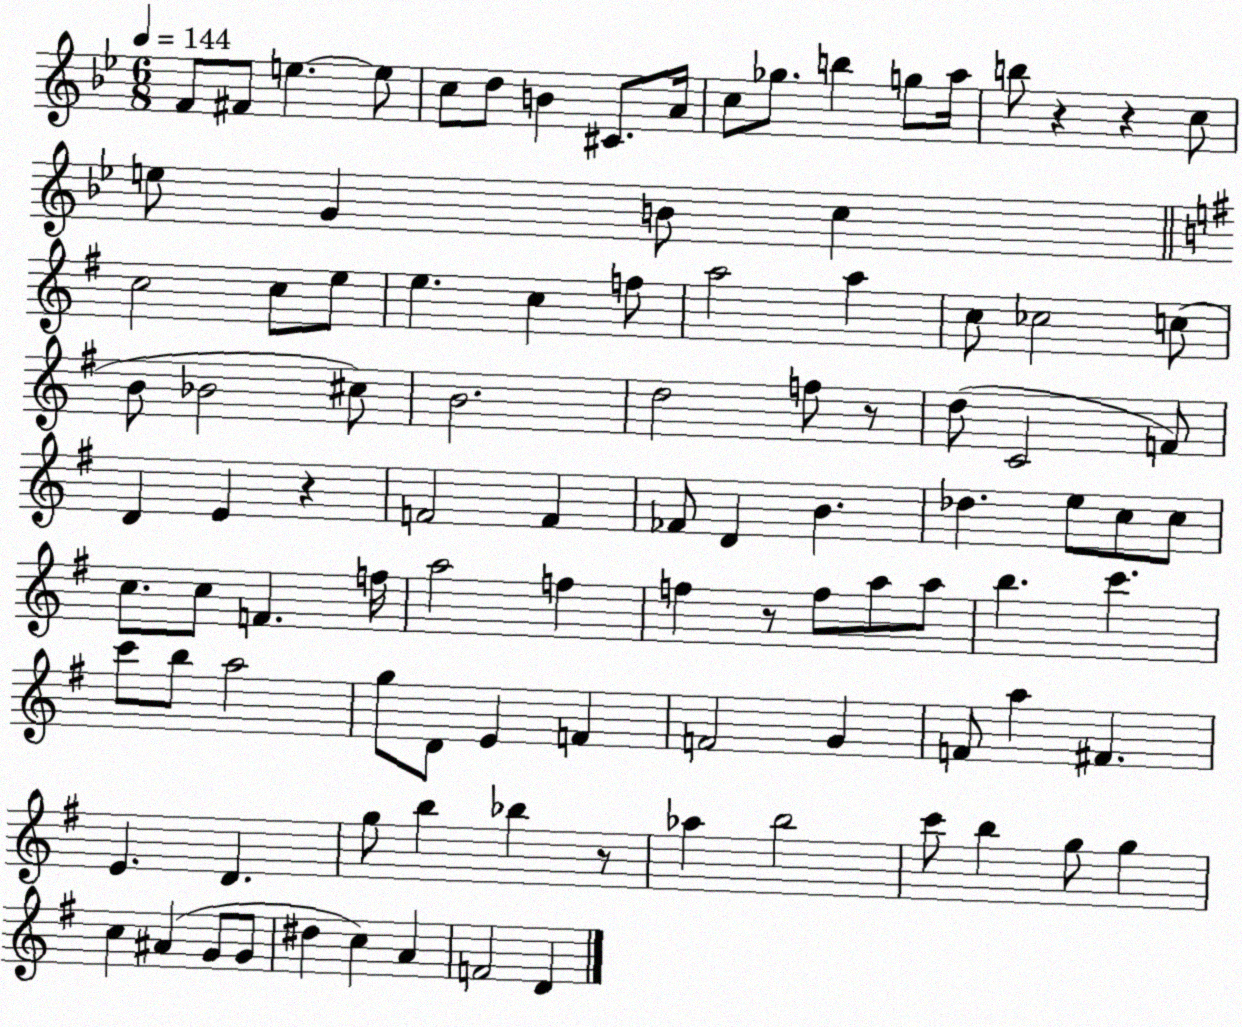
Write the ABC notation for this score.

X:1
T:
M:6/8
L:1/8
Q:1/4=144
K:Bb
F ^F =e3- =e | c d =B2 ^C3/2 A/2 | c _g3/2 =b2 =g a/2 | =b z2 z2 c |
=e G2 =B c2 ||
K:G
c4 c e | e3 c2 =f | a4 a2 | c _c4 (=c |
B _B4 ^c) | B6 | d4 =f z | (d C4 =F) |
D2 E2 z2 | =F4 =F2 | _F D2 B3 | _d3 e c c |
c3/2 c =F3 =f/2 | a4 =f2 | =f2 z =f a a | b3 c'3 |
c' b a4 | g D E2 =F2 | =F4 G2 | =F a2 ^F3 |
E3 D3 | g b2 _b2 z | _a2 b4 | c' b2 g g2 |
c2 (^A2 G G | ^d2 c2) A2 | =F4 D2 |]